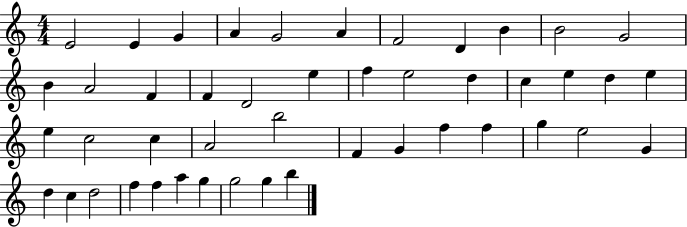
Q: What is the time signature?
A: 4/4